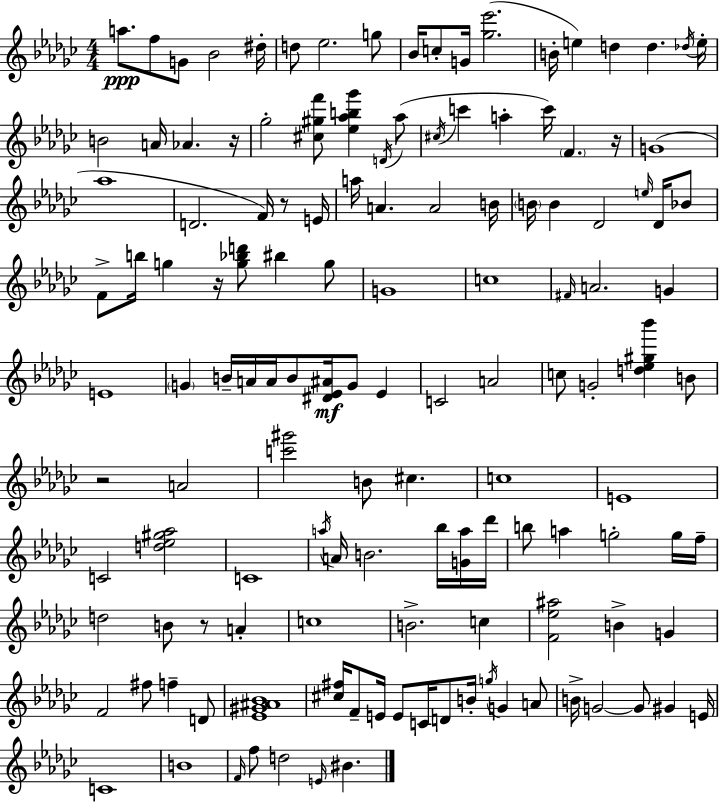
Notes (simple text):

A5/e. F5/e G4/e Bb4/h D#5/s D5/e Eb5/h. G5/e Bb4/s C5/e G4/s [Gb5,Eb6]/h. B4/s E5/q D5/q D5/q. {Db5/s} E5/s B4/h A4/s Ab4/q. R/s Gb5/h [C#5,G#5,F6]/e [Eb5,Ab5,B5,Gb6]/q {D4/s} Ab5/e {C#5/s} C6/q A5/q C6/s F4/q. R/s G4/w Ab5/w D4/h. F4/s R/e E4/s A5/s A4/q. A4/h B4/s B4/s B4/q Db4/h {E5/s} Db4/s Bb4/e F4/e B5/s G5/q R/s [G5,Bb5,D6]/e B#5/q G5/e G4/w C5/w {F#4/s} A4/h. G4/q E4/w G4/q B4/s A4/s A4/s B4/e [D#4,Eb4,A#4]/s G4/e Eb4/q C4/h A4/h C5/e G4/h [D5,Eb5,G#5,Bb6]/q B4/e R/h A4/h [C6,G#6]/h B4/e C#5/q. C5/w E4/w C4/h [D5,Eb5,G#5,Ab5]/h C4/w {A5/s} A4/s B4/h. Bb5/s [G4,A5]/s Db6/s B5/e A5/q G5/h G5/s F5/s D5/h B4/e R/e A4/q C5/w B4/h. C5/q [F4,Eb5,A#5]/h B4/q G4/q F4/h F#5/e F5/q D4/e [Eb4,G#4,A#4,Bb4]/w [C#5,F#5]/s F4/e E4/s E4/e C4/s D4/e B4/s {G5/s} G4/q A4/e B4/s G4/h G4/e G#4/q E4/s C4/w B4/w {F4/s} F5/e D5/h {E4/s} B#4/q.